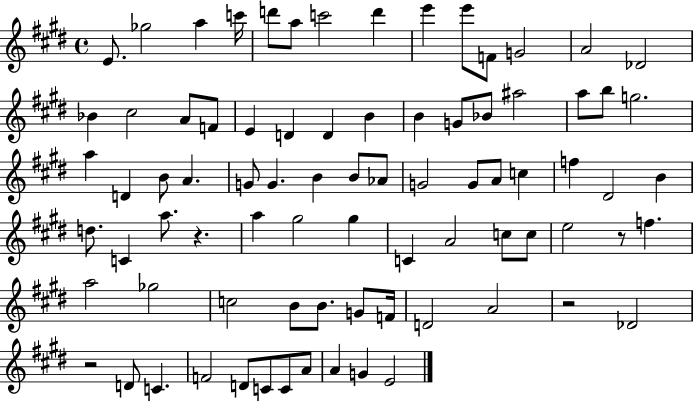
{
  \clef treble
  \time 4/4
  \defaultTimeSignature
  \key e \major
  e'8. ges''2 a''4 c'''16 | d'''8 a''8 c'''2 d'''4 | e'''4 e'''8 f'8 g'2 | a'2 des'2 | \break bes'4 cis''2 a'8 f'8 | e'4 d'4 d'4 b'4 | b'4 g'8 bes'8 ais''2 | a''8 b''8 g''2. | \break a''4 d'4 b'8 a'4. | g'8 g'4. b'4 b'8 aes'8 | g'2 g'8 a'8 c''4 | f''4 dis'2 b'4 | \break d''8. c'4 a''8. r4. | a''4 gis''2 gis''4 | c'4 a'2 c''8 c''8 | e''2 r8 f''4. | \break a''2 ges''2 | c''2 b'8 b'8. g'8 f'16 | d'2 a'2 | r2 des'2 | \break r2 d'8 c'4. | f'2 d'8 c'8 c'8 a'8 | a'4 g'4 e'2 | \bar "|."
}